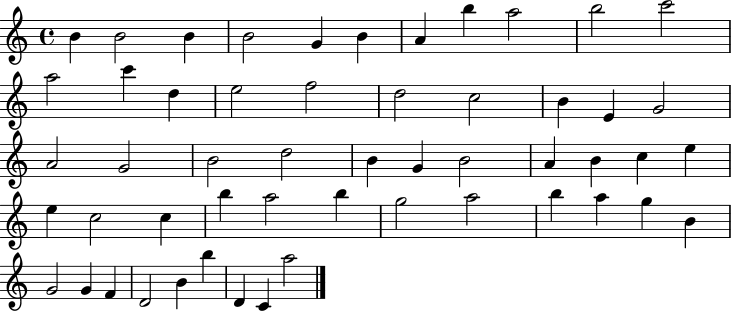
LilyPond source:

{
  \clef treble
  \time 4/4
  \defaultTimeSignature
  \key c \major
  b'4 b'2 b'4 | b'2 g'4 b'4 | a'4 b''4 a''2 | b''2 c'''2 | \break a''2 c'''4 d''4 | e''2 f''2 | d''2 c''2 | b'4 e'4 g'2 | \break a'2 g'2 | b'2 d''2 | b'4 g'4 b'2 | a'4 b'4 c''4 e''4 | \break e''4 c''2 c''4 | b''4 a''2 b''4 | g''2 a''2 | b''4 a''4 g''4 b'4 | \break g'2 g'4 f'4 | d'2 b'4 b''4 | d'4 c'4 a''2 | \bar "|."
}